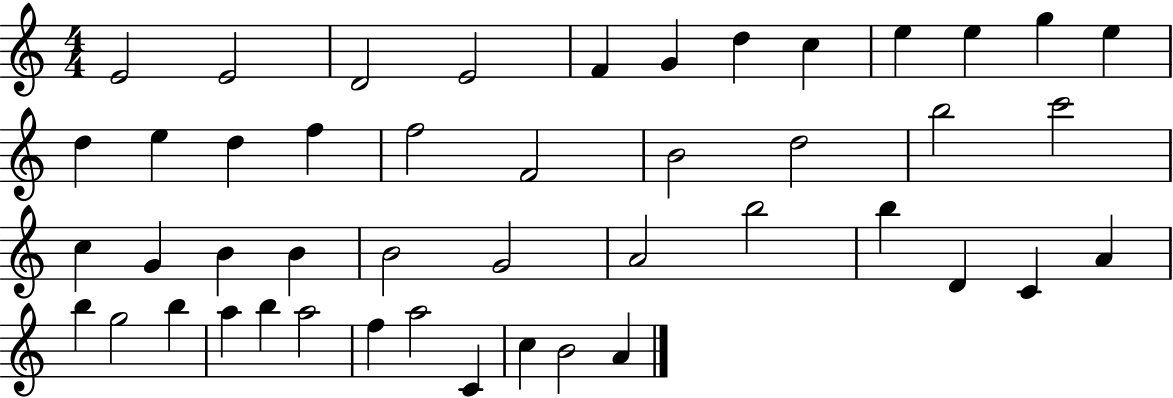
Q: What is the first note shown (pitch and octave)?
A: E4